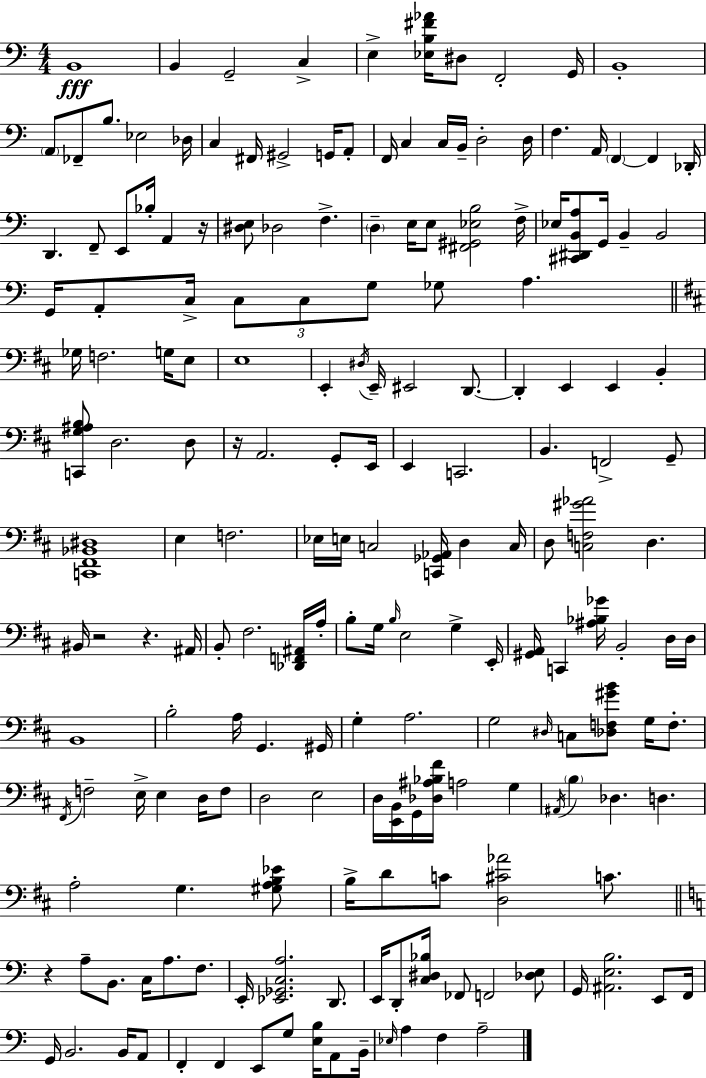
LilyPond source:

{
  \clef bass
  \numericTimeSignature
  \time 4/4
  \key c \major
  b,1\fff | b,4 g,2-- c4-> | e4-> <ees b fis' aes'>16 dis8 f,2-. g,16 | b,1-. | \break \parenthesize a,8 fes,8-- b8. ees2 des16 | c4 fis,16 gis,2-> g,16 a,8-. | f,16 c4 c16 b,16-- d2-. d16 | f4. a,16 \parenthesize f,4~ f,4 des,16-. | \break d,4. f,8-- e,8 bes16-. a,4 r16 | <dis e>8 des2 f4.-> | \parenthesize d4-- e16 e8 <fis, gis, ees b>2 f16-> | ees16 <cis, dis, b, a>8 g,16 b,4-- b,2 | \break g,16 a,8-. c16-> \tuplet 3/2 { c8 c8 g8 } ges8 a4. | \bar "||" \break \key b \minor ges16 f2. g16 e8 | e1 | e,4-. \acciaccatura { dis16 } e,16-- eis,2 d,8.~ | d,4-. e,4 e,4 b,4-. | \break <c, g ais b>8 d2. d8 | r16 a,2. g,8-. e,16 | e,4 c,2. | b,4. f,2-> g,8-- | \break <c, fis, bes, dis>1 | e4 f2. | ees16 e16 c2 <c, ges, aes,>16 d4 c16 | d8 <c f gis' aes'>2 d4. | \break bis,16 r2 r4. ais,16 | b,8-. fis2. <des, f, ais,>16 a16-. | b8-. g16 \grace { b16 } e2 g4-> e,16-. | <gis, a,>16 c,4 <ais bes ges'>16 b,2-. d16 d16 | \break b,1 | b2-. a16 g,4. gis,16 | g4-. a2. | g2 \grace { dis16 } c8 <des f gis' b'>8 g16 f8.-. | \break \acciaccatura { fis,16 } f2-- e16-> e4 d16 f8 | d2 e2 | d16 <e, b,>16 g,16 <des ais bes fis'>16 a2 g4 | \acciaccatura { ais,16 } \parenthesize b4 des4. d4. | \break a2-. g4. <gis a b ees'>8 | b16-> d'8 c'8 <d cis' aes'>2 c'8. | \bar "||" \break \key c \major r4 a8-- b,8. c16 a8. f8. | e,16-. <ees, ges, c a>2. d,8. | e,16 d,8-. <c dis bes>16 fes,8 f,2 <des e>8 | g,16 <ais, e b>2. e,8 f,16 | \break g,16 b,2. b,16 a,8 | f,4-. f,4 e,8 g8 <e b>16 a,8 b,16-- | \grace { ees16 } a4 f4 a2-- | \bar "|."
}